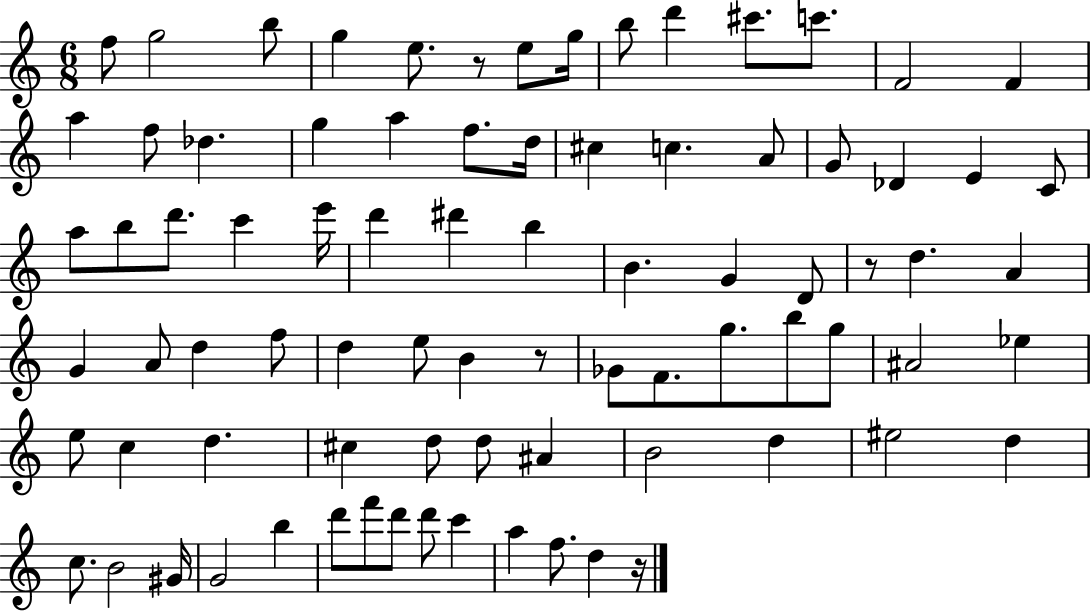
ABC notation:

X:1
T:
M:6/8
L:1/8
K:C
f g4 b | g2 e3/2 z e g/2 | b d'2 ^c'3/2 =c'3/2 | F4 F2 |
a2 f _d3 | g2 a2 f3/2 d/2 | ^c2 =c3 A | G _D2 E2 C |
a b d'3/2 c'2 e'/2 | d'2 ^d'2 b2 | B3 G2 D | z d3 A2 |
G2 A d2 f | d2 e B2 z | _G F3/2 =g3/2 b =g | ^A4 _e2 |
e c2 d3 | ^c2 d d ^A2 | B4 d2 | ^e4 d2 |
c3/2 B4 ^G/2 | G4 b2 | d' f' d' d' c'2 | a2 f3/2 d2 z/2 |]